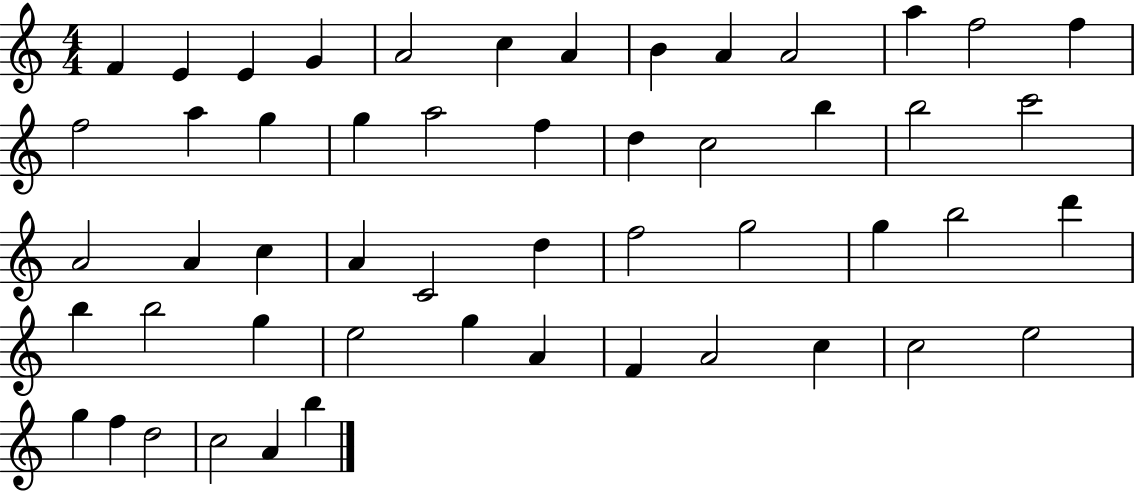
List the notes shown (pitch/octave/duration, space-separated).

F4/q E4/q E4/q G4/q A4/h C5/q A4/q B4/q A4/q A4/h A5/q F5/h F5/q F5/h A5/q G5/q G5/q A5/h F5/q D5/q C5/h B5/q B5/h C6/h A4/h A4/q C5/q A4/q C4/h D5/q F5/h G5/h G5/q B5/h D6/q B5/q B5/h G5/q E5/h G5/q A4/q F4/q A4/h C5/q C5/h E5/h G5/q F5/q D5/h C5/h A4/q B5/q